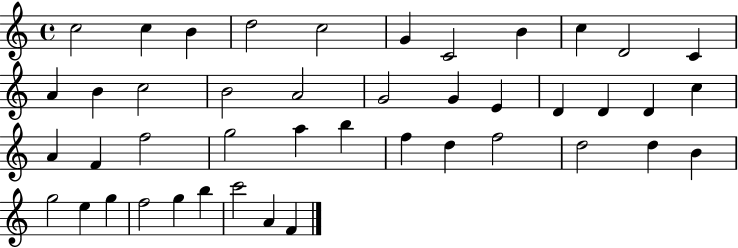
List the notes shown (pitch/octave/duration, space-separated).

C5/h C5/q B4/q D5/h C5/h G4/q C4/h B4/q C5/q D4/h C4/q A4/q B4/q C5/h B4/h A4/h G4/h G4/q E4/q D4/q D4/q D4/q C5/q A4/q F4/q F5/h G5/h A5/q B5/q F5/q D5/q F5/h D5/h D5/q B4/q G5/h E5/q G5/q F5/h G5/q B5/q C6/h A4/q F4/q